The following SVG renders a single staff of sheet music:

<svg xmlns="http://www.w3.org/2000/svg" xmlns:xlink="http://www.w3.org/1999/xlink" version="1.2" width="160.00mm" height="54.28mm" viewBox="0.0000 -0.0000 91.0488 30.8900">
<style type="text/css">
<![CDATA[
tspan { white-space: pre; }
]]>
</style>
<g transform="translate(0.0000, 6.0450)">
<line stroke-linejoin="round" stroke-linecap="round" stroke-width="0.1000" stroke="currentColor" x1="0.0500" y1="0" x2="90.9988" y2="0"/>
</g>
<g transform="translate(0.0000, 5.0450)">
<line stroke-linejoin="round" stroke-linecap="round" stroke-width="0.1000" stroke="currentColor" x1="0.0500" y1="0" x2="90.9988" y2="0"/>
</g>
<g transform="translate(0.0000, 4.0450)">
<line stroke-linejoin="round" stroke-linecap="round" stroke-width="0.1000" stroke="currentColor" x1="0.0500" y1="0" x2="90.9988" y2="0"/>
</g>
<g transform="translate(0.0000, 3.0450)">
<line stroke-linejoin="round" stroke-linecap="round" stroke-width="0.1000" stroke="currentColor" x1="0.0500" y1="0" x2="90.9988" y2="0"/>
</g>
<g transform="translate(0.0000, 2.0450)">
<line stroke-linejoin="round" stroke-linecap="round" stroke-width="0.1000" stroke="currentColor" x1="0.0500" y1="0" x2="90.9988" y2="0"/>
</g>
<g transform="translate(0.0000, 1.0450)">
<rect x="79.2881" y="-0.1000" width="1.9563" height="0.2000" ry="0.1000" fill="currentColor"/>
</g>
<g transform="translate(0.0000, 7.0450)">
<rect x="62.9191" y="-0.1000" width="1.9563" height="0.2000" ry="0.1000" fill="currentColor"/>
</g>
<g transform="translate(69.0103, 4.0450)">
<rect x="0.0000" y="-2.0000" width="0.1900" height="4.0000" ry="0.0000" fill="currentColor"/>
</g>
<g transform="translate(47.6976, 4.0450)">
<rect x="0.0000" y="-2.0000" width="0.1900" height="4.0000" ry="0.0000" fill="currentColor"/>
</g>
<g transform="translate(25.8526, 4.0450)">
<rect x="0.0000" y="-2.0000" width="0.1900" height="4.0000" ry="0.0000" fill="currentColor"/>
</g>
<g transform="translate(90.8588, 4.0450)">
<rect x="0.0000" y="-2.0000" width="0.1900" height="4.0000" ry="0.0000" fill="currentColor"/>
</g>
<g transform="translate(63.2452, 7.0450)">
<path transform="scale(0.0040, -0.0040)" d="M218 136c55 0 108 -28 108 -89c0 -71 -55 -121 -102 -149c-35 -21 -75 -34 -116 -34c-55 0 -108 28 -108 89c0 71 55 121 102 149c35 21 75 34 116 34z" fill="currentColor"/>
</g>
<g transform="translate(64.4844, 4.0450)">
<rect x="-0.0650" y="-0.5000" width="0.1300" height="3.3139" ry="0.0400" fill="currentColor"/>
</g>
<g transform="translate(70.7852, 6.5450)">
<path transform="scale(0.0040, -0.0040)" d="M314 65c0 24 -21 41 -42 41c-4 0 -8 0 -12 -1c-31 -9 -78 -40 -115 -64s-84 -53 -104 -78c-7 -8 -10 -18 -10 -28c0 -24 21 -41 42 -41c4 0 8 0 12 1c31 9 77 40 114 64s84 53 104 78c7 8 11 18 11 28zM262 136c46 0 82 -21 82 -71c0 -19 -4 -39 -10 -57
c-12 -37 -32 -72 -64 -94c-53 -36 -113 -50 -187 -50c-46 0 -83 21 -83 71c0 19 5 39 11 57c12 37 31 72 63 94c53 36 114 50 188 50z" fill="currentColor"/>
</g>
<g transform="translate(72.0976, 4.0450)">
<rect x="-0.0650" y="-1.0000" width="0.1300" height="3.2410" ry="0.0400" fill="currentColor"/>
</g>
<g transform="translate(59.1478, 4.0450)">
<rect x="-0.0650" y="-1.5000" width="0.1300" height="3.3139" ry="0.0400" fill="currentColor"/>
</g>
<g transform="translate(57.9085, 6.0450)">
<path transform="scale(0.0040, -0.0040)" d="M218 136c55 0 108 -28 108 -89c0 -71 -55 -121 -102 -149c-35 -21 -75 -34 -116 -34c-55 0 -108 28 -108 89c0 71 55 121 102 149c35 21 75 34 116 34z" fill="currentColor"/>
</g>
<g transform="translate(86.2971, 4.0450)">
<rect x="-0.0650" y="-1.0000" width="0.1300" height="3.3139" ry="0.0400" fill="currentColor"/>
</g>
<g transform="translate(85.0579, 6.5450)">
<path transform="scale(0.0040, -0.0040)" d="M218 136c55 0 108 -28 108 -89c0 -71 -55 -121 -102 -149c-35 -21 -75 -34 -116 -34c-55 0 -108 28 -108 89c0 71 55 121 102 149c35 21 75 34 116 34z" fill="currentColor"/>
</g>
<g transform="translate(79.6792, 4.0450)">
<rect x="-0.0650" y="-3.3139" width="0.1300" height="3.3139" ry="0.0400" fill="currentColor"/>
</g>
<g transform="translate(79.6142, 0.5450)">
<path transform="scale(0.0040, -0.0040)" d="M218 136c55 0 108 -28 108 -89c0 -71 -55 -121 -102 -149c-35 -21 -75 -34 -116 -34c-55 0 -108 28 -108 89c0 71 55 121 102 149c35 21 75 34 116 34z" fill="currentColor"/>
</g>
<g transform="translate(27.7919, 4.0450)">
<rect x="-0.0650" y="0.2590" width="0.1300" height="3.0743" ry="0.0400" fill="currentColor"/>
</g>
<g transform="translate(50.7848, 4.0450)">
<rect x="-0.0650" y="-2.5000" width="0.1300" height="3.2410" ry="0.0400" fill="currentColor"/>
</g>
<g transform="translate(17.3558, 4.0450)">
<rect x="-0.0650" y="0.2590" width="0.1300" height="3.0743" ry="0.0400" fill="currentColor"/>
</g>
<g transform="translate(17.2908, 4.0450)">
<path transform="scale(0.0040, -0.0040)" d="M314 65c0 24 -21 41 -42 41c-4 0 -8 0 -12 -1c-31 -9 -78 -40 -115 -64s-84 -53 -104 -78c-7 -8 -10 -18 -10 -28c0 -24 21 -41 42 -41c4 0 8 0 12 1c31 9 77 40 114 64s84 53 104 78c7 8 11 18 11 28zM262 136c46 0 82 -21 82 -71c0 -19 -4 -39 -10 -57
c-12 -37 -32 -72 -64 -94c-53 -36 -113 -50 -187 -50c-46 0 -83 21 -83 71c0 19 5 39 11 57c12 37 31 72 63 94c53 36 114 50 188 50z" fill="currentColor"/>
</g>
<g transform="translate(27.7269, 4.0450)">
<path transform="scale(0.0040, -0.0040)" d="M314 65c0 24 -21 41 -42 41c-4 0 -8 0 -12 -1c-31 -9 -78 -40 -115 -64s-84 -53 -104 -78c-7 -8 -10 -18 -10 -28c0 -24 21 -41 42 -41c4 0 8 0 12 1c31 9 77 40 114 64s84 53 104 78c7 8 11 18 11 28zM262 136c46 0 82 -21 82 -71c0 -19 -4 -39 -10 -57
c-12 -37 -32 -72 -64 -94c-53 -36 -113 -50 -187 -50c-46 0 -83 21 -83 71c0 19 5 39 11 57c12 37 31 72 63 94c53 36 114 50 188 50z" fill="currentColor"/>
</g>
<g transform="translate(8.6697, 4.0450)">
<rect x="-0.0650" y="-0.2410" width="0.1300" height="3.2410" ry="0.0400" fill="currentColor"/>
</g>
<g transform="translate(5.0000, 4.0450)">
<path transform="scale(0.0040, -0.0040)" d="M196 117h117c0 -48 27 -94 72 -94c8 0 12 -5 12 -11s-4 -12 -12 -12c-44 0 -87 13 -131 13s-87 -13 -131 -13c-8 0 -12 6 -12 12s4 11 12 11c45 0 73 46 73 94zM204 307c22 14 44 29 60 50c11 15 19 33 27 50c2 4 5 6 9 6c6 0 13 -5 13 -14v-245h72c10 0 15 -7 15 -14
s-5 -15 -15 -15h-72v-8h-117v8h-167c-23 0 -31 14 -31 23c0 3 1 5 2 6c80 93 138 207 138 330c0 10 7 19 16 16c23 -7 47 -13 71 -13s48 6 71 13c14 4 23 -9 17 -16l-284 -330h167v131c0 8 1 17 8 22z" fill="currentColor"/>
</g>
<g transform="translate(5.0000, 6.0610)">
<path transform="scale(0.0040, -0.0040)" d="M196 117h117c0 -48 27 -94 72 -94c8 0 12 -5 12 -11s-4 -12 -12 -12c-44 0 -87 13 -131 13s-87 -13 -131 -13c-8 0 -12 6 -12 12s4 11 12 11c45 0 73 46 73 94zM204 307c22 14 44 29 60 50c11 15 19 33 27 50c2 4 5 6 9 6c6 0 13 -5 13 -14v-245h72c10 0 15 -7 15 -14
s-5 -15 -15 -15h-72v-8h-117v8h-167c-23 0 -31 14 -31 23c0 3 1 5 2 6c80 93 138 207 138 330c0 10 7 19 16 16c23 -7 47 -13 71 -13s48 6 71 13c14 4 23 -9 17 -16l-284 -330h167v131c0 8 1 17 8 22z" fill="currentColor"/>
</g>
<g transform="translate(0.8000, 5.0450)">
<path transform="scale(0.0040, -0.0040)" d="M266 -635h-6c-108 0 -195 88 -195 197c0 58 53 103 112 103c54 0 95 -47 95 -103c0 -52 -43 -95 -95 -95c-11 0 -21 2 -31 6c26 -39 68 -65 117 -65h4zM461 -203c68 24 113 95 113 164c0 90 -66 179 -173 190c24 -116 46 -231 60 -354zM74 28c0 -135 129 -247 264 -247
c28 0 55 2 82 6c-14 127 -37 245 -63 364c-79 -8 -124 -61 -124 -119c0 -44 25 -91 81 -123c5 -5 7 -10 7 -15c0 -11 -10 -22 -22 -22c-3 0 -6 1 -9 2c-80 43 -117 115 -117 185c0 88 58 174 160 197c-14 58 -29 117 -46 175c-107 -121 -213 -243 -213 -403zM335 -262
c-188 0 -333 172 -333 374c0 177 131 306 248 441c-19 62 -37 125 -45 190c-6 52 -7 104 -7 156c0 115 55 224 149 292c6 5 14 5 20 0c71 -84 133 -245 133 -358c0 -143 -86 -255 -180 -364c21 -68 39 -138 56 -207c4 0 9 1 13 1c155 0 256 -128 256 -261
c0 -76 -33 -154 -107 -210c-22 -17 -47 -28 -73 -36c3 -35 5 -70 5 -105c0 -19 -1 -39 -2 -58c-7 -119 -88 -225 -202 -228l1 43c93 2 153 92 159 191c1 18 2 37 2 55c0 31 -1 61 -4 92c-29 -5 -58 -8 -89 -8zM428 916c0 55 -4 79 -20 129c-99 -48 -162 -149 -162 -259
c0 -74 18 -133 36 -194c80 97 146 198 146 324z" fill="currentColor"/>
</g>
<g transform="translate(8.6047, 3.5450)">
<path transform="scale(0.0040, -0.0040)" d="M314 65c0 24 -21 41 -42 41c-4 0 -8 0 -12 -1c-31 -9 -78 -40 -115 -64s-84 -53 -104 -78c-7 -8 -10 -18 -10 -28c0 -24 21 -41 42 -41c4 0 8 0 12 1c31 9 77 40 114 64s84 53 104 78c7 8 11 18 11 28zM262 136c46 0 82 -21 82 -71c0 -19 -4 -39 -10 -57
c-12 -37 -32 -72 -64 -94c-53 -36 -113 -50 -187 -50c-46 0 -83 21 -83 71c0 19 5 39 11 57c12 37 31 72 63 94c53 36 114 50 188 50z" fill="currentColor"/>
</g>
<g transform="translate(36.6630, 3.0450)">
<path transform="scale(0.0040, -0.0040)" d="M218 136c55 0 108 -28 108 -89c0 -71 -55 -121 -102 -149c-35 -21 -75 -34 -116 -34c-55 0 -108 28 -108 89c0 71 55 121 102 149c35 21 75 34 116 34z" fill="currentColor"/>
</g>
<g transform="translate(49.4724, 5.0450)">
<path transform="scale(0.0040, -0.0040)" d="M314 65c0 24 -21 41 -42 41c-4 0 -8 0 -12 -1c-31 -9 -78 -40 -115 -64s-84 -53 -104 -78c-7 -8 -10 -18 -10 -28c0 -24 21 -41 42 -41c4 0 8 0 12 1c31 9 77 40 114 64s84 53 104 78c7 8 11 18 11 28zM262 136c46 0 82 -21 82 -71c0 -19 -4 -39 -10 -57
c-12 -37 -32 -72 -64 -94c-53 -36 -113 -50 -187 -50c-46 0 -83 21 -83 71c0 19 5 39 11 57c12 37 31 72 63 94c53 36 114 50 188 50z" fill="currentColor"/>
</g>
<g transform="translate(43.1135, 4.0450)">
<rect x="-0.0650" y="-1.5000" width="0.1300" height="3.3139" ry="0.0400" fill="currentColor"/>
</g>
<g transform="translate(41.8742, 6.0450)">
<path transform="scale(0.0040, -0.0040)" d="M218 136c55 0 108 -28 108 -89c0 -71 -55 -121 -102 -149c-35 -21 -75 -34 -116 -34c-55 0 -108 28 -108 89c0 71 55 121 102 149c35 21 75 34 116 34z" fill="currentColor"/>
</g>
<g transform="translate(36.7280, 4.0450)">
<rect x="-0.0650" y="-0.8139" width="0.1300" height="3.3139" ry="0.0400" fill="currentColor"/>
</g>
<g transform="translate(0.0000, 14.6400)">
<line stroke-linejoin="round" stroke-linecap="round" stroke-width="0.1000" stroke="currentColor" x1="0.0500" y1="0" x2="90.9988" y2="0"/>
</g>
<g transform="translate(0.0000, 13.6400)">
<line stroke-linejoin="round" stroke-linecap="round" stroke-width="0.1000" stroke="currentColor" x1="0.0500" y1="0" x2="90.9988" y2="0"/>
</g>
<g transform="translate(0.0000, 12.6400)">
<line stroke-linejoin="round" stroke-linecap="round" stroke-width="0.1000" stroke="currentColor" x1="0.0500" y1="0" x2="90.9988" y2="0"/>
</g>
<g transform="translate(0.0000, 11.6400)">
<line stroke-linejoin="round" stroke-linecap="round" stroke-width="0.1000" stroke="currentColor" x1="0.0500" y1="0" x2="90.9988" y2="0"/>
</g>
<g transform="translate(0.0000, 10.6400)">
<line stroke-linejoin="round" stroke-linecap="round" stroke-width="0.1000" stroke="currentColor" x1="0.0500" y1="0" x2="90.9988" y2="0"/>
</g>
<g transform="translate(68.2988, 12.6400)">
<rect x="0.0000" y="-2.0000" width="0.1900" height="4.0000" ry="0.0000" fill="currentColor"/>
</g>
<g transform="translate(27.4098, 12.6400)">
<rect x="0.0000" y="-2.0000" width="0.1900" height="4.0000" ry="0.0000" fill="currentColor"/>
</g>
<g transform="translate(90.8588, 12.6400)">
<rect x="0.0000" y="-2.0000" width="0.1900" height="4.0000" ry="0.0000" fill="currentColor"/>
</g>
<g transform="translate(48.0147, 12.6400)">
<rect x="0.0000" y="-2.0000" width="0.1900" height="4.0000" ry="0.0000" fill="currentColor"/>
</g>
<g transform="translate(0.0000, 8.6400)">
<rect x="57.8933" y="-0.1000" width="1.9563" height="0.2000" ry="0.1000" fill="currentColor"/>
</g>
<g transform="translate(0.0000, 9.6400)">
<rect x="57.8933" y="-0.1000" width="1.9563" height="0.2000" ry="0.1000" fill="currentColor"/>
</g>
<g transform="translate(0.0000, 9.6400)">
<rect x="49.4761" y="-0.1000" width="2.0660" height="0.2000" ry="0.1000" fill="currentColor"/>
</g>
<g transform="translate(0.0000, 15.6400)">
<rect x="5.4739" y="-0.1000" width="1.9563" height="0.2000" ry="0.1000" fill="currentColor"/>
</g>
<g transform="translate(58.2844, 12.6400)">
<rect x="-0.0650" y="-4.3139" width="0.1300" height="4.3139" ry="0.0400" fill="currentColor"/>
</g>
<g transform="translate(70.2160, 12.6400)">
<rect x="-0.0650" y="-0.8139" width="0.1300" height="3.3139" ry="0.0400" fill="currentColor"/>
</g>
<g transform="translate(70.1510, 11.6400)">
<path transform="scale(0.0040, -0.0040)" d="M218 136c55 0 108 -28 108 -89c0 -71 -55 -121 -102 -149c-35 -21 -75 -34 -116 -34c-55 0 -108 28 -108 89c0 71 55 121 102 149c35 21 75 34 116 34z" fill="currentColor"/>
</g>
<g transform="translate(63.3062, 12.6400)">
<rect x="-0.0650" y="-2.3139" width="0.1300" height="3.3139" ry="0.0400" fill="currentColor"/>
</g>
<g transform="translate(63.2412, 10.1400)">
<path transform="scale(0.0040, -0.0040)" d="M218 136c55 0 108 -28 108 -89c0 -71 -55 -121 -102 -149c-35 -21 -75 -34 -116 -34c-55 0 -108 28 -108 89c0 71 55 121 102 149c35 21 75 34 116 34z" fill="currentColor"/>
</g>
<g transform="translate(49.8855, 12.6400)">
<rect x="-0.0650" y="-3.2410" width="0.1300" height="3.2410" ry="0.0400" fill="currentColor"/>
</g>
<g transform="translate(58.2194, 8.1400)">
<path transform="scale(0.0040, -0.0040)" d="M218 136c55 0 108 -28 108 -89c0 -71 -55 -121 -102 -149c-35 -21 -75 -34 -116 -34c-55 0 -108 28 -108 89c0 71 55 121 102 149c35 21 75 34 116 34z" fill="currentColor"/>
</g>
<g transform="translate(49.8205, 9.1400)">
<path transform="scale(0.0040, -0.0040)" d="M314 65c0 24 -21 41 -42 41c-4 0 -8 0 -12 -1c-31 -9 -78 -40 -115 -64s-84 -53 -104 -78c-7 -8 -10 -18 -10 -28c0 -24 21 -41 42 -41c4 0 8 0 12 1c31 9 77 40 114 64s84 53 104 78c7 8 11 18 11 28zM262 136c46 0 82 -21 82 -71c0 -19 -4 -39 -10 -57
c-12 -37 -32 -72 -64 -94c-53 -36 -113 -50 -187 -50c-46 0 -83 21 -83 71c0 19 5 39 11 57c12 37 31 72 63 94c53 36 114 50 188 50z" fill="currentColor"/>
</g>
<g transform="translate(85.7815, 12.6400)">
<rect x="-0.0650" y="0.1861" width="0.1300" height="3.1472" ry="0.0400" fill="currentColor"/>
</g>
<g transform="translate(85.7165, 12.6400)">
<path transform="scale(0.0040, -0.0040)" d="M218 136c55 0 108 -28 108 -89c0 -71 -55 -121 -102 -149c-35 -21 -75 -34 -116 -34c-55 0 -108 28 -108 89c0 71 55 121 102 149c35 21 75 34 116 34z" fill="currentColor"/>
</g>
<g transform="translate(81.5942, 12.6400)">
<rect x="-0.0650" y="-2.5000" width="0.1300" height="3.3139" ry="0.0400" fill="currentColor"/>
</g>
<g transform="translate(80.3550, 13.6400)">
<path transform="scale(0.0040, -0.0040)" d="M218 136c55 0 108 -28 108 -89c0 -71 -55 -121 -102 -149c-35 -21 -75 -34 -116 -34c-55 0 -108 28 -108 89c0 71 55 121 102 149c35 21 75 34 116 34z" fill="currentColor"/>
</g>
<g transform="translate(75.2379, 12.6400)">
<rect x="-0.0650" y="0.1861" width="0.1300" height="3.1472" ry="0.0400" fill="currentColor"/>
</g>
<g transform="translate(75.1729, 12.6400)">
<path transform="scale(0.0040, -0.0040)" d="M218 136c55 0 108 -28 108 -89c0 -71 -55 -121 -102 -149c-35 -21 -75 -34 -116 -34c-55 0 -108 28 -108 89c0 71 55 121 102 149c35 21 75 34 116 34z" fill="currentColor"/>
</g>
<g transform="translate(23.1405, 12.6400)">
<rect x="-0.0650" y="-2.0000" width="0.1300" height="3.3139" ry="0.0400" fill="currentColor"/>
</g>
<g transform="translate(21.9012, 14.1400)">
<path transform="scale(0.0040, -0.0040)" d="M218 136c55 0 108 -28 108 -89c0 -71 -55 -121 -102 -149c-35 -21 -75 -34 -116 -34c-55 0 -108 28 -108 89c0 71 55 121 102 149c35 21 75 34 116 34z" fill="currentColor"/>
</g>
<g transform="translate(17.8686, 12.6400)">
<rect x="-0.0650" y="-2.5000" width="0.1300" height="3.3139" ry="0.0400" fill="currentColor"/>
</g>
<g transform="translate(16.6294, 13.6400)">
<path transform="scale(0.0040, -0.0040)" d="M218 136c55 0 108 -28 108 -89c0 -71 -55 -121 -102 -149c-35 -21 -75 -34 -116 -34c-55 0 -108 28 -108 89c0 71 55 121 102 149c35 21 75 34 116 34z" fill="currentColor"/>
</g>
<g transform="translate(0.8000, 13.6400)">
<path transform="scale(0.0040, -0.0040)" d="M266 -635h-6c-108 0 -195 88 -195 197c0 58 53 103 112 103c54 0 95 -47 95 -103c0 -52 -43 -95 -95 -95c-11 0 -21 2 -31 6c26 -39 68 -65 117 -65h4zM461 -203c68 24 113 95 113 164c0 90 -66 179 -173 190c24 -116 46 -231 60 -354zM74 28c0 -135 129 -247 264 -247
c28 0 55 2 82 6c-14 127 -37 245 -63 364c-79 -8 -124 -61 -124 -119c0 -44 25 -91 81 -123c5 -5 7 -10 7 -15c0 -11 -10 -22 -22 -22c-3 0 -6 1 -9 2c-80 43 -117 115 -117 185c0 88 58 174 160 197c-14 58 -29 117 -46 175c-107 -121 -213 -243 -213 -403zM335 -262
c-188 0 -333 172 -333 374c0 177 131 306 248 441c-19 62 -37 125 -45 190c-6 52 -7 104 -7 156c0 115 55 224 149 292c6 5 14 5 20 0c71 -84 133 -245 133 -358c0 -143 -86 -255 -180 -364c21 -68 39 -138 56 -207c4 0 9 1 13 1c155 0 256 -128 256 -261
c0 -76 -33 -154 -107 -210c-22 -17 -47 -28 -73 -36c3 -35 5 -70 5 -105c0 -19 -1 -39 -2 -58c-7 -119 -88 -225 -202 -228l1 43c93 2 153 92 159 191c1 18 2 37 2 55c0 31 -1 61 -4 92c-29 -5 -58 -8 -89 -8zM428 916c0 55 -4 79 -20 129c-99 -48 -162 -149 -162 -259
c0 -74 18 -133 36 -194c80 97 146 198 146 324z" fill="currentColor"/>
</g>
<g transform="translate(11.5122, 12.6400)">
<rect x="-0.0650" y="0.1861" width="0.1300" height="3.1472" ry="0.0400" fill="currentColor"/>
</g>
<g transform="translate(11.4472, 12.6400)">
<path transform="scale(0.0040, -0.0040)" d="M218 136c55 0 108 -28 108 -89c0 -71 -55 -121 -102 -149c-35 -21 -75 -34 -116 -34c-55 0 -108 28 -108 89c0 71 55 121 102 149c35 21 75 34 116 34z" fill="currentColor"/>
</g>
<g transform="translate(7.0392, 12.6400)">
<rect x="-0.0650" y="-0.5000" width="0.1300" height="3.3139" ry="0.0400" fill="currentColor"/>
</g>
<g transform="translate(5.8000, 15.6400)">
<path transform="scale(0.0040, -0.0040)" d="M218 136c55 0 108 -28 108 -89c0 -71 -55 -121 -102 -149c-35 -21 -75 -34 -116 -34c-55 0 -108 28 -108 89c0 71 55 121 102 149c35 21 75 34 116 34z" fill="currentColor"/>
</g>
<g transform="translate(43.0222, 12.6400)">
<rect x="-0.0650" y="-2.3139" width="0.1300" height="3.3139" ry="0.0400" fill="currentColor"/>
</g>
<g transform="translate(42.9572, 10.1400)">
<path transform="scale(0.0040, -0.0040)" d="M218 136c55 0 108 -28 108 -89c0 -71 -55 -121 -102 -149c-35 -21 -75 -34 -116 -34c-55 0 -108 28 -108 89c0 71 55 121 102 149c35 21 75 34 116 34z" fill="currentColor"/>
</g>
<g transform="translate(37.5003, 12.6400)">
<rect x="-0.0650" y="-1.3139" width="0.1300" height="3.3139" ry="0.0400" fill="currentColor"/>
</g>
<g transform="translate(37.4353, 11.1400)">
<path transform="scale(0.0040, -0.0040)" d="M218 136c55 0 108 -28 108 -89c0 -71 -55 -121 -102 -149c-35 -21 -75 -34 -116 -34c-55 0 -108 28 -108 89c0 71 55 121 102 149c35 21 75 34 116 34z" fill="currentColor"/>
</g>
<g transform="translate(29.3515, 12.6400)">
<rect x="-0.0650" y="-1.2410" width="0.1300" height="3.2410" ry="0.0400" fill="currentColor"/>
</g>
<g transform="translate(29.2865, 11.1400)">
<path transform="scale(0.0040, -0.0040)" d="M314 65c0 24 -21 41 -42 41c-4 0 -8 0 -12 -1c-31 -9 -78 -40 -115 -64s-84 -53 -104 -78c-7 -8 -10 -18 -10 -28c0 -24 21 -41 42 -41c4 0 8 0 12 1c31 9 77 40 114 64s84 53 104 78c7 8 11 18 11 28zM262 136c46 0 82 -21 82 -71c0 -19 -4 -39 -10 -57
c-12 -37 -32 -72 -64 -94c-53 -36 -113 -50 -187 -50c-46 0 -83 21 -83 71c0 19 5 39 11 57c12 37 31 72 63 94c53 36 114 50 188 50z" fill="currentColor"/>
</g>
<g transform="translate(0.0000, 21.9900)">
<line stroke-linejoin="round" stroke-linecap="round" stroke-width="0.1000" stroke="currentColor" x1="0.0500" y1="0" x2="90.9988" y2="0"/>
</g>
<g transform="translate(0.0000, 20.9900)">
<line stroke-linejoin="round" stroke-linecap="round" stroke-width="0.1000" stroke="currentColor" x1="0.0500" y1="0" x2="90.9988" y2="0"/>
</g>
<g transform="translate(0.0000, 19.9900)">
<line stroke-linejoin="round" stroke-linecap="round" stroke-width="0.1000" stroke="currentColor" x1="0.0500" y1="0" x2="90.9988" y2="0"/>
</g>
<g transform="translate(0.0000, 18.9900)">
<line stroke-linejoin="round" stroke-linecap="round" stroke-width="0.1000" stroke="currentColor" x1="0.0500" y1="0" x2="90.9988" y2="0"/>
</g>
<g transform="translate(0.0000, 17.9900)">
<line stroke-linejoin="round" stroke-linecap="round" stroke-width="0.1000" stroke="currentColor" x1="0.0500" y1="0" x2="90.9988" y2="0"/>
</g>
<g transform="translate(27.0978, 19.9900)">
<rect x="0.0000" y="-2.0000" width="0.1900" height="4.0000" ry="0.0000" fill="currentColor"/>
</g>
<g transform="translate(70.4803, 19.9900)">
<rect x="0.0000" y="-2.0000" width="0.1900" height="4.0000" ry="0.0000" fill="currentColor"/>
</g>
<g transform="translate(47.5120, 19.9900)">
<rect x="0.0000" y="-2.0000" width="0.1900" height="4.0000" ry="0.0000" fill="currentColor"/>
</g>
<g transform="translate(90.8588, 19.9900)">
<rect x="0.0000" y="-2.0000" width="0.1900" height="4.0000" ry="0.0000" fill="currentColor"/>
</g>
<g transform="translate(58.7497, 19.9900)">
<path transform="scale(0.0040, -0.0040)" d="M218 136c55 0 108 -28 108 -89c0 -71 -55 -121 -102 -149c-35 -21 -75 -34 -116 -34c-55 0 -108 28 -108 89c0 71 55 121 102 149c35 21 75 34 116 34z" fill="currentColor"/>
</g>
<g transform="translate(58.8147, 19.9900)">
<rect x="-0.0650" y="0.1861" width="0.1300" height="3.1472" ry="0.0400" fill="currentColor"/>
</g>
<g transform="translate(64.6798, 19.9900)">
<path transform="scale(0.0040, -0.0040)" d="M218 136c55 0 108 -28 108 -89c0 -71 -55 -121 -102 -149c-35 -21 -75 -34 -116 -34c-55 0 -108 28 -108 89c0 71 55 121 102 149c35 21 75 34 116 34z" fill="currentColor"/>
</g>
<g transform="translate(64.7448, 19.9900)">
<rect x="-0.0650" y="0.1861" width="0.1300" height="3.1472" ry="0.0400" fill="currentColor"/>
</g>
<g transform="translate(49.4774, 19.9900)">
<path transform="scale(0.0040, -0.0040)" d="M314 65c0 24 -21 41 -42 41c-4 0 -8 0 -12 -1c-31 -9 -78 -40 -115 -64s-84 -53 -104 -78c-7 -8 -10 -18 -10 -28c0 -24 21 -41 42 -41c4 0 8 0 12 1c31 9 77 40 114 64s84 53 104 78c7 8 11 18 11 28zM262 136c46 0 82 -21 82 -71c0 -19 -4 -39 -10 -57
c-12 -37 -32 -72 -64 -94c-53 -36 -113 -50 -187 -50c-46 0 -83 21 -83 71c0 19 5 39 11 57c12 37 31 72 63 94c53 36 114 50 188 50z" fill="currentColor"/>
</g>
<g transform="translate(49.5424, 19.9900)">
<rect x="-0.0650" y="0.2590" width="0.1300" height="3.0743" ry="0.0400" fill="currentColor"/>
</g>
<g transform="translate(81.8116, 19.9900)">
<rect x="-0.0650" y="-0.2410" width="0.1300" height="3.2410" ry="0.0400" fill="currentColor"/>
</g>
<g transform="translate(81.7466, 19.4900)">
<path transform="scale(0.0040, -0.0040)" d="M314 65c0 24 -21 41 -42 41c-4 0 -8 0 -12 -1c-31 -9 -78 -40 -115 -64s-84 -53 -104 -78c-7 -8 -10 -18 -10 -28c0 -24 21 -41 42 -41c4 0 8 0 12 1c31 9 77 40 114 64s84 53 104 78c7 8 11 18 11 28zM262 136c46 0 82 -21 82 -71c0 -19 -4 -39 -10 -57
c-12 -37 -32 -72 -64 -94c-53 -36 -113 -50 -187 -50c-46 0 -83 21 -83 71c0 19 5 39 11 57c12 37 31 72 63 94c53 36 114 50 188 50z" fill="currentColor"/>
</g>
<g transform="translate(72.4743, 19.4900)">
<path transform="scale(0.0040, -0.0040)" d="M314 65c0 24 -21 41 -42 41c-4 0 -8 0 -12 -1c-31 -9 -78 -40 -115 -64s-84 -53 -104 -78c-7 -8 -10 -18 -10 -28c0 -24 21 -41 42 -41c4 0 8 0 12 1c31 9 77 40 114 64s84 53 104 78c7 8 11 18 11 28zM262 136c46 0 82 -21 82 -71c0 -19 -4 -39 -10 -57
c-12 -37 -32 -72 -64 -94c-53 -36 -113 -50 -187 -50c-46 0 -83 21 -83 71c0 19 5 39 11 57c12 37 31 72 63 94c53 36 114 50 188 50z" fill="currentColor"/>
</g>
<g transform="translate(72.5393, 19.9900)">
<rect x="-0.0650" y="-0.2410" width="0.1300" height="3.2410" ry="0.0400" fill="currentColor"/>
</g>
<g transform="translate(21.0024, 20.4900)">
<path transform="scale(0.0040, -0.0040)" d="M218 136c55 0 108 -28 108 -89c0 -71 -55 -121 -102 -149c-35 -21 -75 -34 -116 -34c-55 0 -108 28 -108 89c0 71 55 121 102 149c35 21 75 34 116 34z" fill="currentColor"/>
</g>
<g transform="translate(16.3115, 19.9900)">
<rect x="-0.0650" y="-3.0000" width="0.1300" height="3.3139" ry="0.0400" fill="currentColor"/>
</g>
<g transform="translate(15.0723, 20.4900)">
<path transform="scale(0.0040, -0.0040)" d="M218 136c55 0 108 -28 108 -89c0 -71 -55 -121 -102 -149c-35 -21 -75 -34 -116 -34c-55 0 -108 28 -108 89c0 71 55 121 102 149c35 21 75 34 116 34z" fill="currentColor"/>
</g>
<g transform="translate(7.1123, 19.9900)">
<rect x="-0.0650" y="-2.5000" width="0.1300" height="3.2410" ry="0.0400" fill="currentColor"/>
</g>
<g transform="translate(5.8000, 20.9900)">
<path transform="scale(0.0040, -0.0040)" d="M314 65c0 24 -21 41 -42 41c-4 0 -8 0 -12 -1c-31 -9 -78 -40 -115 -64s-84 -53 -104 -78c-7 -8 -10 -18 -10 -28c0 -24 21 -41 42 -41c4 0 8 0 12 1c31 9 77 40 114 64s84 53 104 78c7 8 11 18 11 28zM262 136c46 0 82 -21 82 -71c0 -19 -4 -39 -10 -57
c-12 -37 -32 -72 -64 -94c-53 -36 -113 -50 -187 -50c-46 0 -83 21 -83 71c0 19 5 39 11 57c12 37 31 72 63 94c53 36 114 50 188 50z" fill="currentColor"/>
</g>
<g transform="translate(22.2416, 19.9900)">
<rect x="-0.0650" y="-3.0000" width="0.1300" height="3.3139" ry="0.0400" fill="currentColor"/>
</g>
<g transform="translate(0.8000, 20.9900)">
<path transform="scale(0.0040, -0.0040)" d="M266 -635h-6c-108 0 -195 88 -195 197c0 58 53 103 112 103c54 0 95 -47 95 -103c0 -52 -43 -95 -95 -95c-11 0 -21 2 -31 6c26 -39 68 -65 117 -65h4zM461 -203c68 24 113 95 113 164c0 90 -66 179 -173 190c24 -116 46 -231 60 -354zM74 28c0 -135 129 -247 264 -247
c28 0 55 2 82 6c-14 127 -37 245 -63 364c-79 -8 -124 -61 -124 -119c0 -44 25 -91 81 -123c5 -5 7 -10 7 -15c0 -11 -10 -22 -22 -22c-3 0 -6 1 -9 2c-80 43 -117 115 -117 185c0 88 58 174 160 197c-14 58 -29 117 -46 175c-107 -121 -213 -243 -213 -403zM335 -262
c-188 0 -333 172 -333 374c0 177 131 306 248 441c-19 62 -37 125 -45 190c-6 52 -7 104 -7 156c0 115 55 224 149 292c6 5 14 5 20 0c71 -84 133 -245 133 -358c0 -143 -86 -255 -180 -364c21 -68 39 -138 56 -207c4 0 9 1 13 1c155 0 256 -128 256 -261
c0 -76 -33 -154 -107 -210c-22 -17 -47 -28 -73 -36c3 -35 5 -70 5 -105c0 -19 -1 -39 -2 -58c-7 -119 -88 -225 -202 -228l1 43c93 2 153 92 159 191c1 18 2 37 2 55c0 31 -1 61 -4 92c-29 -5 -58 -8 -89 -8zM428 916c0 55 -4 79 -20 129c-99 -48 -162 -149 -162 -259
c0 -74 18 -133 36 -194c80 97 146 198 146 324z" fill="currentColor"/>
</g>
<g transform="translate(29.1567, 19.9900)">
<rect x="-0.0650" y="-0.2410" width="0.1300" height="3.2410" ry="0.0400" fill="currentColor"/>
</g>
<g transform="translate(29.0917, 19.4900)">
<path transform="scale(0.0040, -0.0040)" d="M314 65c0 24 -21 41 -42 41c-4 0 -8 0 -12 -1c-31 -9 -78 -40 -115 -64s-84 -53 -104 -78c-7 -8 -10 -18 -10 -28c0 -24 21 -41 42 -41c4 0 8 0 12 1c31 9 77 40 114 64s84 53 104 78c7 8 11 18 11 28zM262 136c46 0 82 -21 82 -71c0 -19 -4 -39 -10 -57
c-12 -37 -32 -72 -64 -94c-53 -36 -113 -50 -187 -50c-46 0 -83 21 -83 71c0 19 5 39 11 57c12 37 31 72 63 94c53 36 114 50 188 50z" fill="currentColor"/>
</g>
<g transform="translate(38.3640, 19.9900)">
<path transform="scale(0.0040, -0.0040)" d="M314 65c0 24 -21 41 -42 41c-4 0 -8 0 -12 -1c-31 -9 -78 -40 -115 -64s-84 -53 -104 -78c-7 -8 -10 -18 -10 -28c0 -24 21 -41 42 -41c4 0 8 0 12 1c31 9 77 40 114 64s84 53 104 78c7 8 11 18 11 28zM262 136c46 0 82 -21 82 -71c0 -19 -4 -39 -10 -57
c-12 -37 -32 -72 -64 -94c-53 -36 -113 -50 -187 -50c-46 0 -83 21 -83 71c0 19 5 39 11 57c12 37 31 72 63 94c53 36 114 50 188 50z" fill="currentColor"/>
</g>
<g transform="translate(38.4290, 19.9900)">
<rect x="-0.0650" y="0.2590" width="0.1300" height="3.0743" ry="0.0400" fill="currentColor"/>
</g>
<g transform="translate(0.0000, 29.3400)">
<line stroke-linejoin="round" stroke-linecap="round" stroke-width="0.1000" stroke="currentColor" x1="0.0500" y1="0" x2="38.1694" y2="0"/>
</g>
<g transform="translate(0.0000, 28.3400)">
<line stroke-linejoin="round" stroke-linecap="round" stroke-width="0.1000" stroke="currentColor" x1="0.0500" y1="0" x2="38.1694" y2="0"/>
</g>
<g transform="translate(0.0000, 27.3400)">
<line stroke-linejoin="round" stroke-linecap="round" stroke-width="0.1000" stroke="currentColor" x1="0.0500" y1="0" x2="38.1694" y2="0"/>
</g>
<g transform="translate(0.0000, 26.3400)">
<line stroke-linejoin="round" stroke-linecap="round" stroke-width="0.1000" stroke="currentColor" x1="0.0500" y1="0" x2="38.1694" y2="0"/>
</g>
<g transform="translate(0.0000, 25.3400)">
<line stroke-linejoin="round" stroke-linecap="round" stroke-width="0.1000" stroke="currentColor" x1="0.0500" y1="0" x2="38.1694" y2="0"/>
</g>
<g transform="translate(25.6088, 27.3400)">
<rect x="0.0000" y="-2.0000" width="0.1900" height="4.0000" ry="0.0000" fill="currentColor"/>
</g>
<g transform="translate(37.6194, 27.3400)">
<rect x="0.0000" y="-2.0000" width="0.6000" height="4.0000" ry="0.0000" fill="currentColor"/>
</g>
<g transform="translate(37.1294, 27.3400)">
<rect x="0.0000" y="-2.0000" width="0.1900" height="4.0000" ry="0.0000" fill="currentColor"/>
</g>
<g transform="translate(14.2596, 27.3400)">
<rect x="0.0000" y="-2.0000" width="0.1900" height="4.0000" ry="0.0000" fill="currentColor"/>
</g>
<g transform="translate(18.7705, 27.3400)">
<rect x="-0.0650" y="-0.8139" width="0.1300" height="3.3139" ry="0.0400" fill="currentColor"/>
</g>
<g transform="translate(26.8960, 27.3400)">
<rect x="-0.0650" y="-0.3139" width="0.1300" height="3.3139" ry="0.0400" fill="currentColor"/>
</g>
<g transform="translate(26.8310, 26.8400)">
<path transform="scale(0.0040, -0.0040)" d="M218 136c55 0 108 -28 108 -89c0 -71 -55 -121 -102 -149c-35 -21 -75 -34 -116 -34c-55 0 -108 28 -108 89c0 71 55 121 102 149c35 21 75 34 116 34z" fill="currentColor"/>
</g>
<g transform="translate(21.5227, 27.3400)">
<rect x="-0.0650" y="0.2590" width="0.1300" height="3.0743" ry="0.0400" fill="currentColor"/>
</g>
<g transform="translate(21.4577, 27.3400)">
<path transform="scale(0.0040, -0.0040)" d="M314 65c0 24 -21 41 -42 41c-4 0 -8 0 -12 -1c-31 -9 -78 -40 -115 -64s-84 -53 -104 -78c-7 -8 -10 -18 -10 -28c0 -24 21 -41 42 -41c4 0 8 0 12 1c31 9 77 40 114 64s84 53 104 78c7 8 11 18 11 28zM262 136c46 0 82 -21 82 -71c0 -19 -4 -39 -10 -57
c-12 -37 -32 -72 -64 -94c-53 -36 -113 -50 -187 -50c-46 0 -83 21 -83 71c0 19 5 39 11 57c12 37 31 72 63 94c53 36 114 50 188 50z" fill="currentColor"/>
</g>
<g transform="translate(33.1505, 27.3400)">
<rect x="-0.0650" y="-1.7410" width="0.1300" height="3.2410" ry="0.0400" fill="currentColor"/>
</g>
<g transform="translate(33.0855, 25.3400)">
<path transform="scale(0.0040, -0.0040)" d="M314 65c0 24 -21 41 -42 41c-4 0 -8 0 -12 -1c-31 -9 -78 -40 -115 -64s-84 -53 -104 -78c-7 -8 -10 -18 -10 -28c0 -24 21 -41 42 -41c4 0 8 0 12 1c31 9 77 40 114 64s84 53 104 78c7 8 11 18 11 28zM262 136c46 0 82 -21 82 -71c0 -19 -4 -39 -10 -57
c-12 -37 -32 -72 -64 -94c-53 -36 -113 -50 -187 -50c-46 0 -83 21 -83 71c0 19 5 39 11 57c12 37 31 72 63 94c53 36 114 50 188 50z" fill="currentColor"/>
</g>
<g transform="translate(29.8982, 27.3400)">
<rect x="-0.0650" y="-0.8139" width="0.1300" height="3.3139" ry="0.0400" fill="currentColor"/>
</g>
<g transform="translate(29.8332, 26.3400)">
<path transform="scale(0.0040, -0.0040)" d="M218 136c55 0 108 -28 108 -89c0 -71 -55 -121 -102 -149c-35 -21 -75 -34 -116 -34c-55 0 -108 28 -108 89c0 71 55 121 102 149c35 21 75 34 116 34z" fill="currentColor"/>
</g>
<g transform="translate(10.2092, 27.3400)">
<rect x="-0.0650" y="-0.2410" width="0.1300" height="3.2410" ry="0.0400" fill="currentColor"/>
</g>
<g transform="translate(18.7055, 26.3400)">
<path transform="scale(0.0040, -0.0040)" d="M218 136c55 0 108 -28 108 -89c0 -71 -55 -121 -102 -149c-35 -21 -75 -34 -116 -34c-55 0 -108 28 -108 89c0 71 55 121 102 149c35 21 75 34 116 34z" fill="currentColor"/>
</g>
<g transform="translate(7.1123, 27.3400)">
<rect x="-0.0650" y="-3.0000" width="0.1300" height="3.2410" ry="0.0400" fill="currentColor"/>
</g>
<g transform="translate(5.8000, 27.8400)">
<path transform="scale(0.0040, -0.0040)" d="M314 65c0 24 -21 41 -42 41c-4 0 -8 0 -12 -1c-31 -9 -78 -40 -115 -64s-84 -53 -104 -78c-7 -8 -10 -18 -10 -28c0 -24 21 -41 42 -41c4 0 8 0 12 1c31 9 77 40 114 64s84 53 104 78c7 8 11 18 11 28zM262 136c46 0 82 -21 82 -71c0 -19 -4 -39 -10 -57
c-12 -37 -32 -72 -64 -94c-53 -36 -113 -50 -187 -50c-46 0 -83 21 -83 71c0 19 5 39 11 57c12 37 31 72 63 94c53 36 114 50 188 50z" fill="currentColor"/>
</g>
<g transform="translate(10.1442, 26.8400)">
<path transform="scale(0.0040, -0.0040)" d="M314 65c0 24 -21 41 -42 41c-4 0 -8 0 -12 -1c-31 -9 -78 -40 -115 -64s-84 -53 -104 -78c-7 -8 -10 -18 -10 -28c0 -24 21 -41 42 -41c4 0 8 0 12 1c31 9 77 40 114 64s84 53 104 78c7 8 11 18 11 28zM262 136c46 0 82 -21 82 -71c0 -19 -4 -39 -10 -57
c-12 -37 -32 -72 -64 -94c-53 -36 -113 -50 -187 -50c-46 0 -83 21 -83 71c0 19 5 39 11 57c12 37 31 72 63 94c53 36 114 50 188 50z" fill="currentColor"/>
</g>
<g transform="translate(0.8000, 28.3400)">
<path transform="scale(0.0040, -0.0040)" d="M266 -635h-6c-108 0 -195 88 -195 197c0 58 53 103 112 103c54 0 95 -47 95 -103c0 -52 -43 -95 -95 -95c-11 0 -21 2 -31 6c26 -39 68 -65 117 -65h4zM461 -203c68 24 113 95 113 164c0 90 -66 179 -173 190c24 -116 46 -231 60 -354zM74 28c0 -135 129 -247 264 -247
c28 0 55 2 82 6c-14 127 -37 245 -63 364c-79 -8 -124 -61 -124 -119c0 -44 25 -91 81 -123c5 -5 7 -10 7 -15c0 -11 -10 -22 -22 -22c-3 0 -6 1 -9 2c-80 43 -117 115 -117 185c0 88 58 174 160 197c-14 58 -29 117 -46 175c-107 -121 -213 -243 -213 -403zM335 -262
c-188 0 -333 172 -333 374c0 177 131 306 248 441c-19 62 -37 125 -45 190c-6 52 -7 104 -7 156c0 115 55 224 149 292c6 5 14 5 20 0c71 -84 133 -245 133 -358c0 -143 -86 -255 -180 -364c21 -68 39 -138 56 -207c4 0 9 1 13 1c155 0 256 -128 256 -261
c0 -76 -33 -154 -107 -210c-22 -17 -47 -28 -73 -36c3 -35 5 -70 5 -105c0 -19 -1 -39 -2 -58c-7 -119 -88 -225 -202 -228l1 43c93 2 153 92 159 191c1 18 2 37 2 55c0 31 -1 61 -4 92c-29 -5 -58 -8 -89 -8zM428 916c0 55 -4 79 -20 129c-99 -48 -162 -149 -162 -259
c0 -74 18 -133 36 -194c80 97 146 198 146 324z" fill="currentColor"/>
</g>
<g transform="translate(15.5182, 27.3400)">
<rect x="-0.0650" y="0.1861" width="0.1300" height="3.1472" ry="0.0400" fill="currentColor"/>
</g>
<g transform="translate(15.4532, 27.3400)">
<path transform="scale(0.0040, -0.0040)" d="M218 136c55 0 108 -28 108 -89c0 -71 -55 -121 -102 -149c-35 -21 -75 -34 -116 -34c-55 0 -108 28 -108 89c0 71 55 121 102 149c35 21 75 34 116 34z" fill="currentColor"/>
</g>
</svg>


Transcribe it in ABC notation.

X:1
T:
M:4/4
L:1/8
K:C
c4 B4 | B4 d2 E2 | G4 E2 C2 | D4 b2 D2 |
C2 B2 G2 F2 | e4 e2 g2 | b4 d'2 g2 | d2 B2 G2 B2 |
G4 A2 A2 | c4 B4 | B4 B2 B2 | c4 c4 |
A4 c4 | B2 d2 B4 | c2 d2 f4 |]